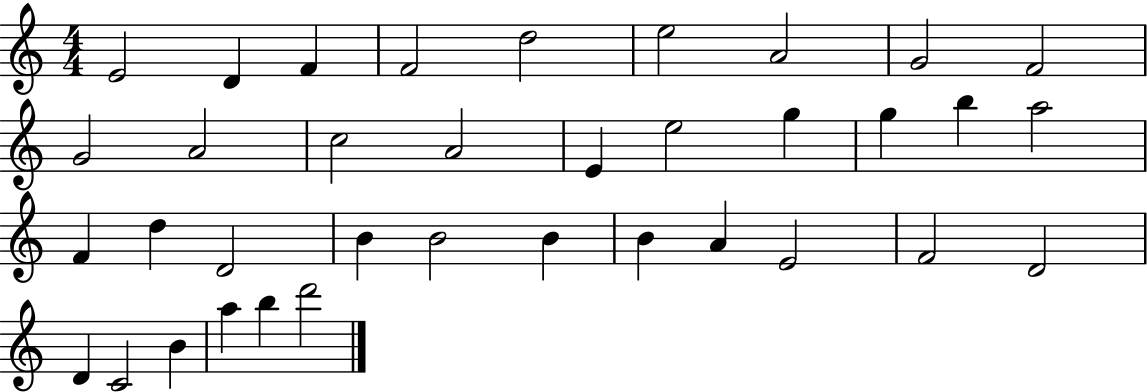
{
  \clef treble
  \numericTimeSignature
  \time 4/4
  \key c \major
  e'2 d'4 f'4 | f'2 d''2 | e''2 a'2 | g'2 f'2 | \break g'2 a'2 | c''2 a'2 | e'4 e''2 g''4 | g''4 b''4 a''2 | \break f'4 d''4 d'2 | b'4 b'2 b'4 | b'4 a'4 e'2 | f'2 d'2 | \break d'4 c'2 b'4 | a''4 b''4 d'''2 | \bar "|."
}